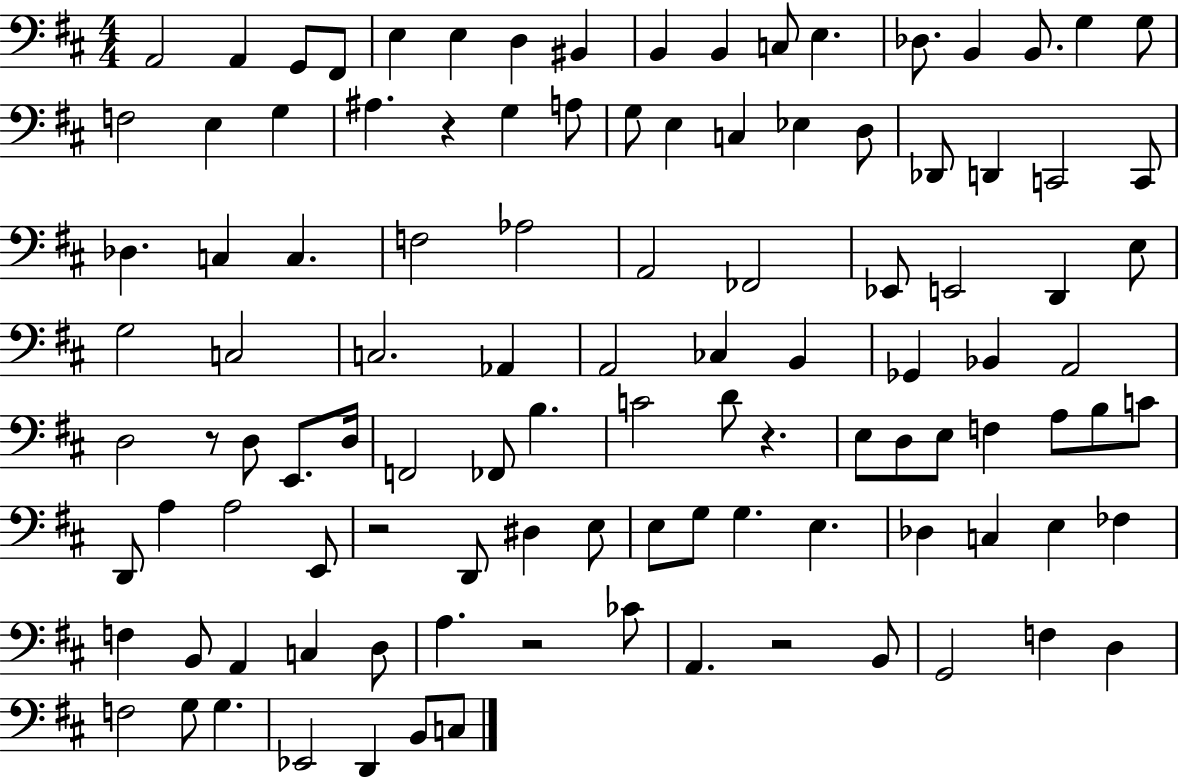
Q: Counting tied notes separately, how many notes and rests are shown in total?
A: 109